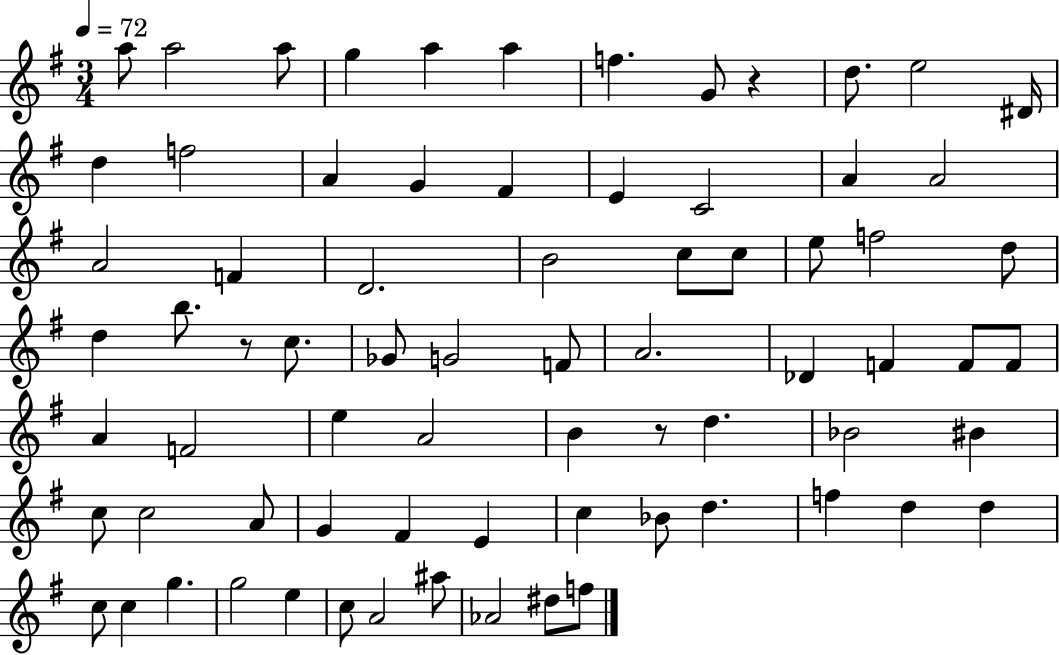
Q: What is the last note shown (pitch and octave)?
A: F5